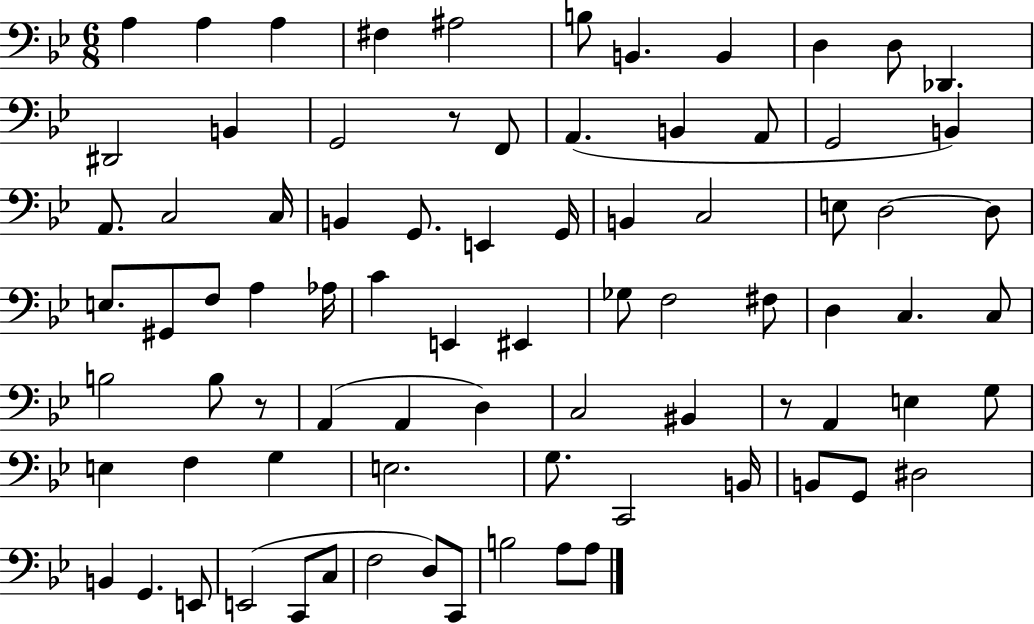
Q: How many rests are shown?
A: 3